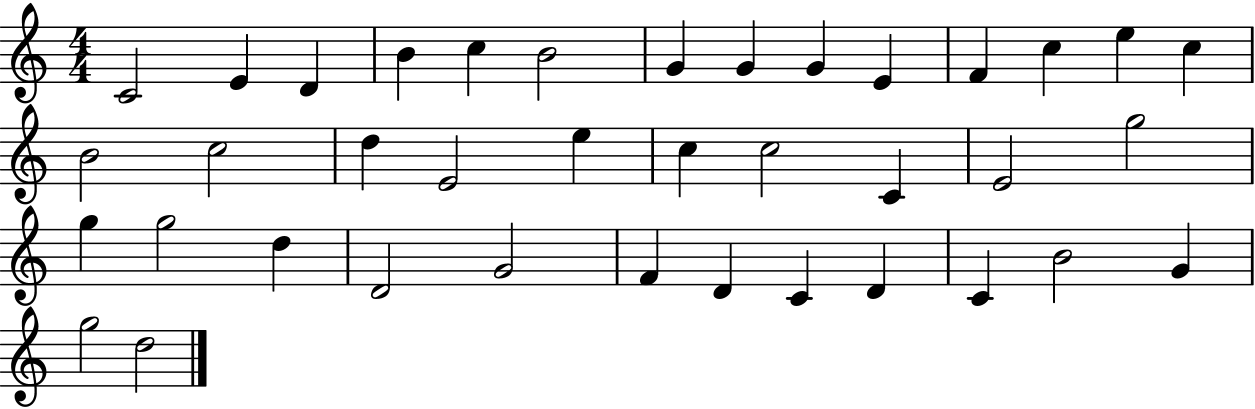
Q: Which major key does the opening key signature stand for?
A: C major